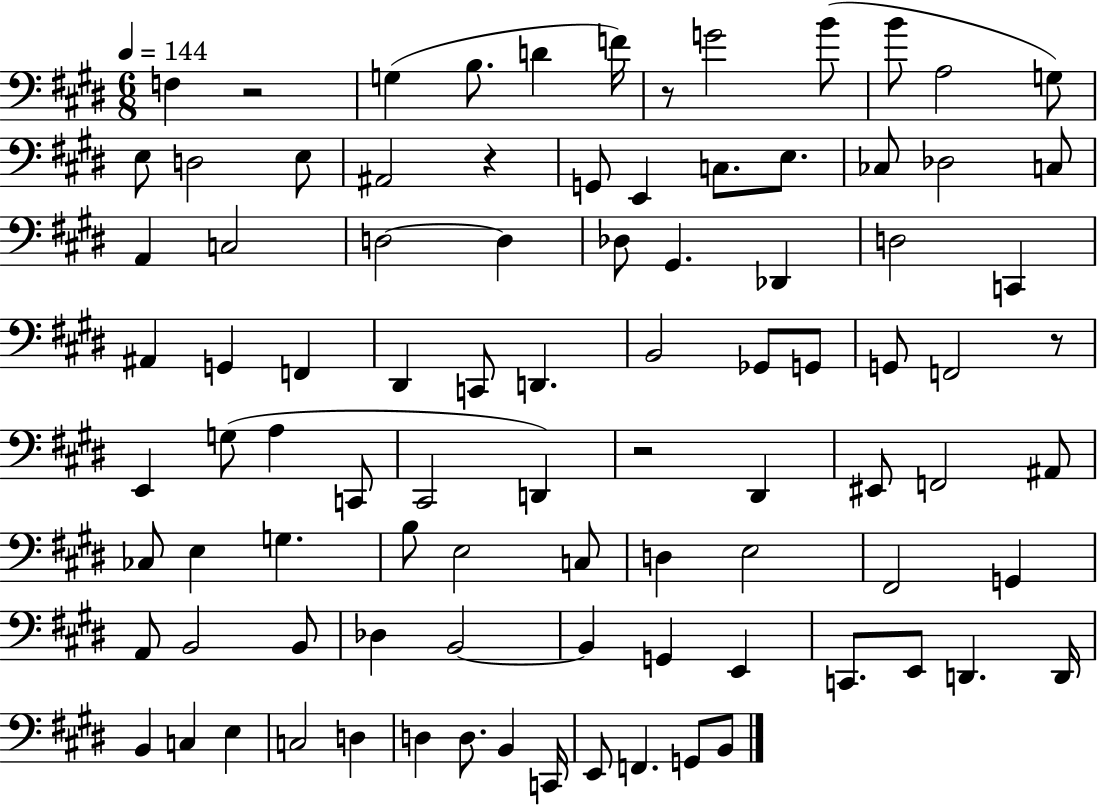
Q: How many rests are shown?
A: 5